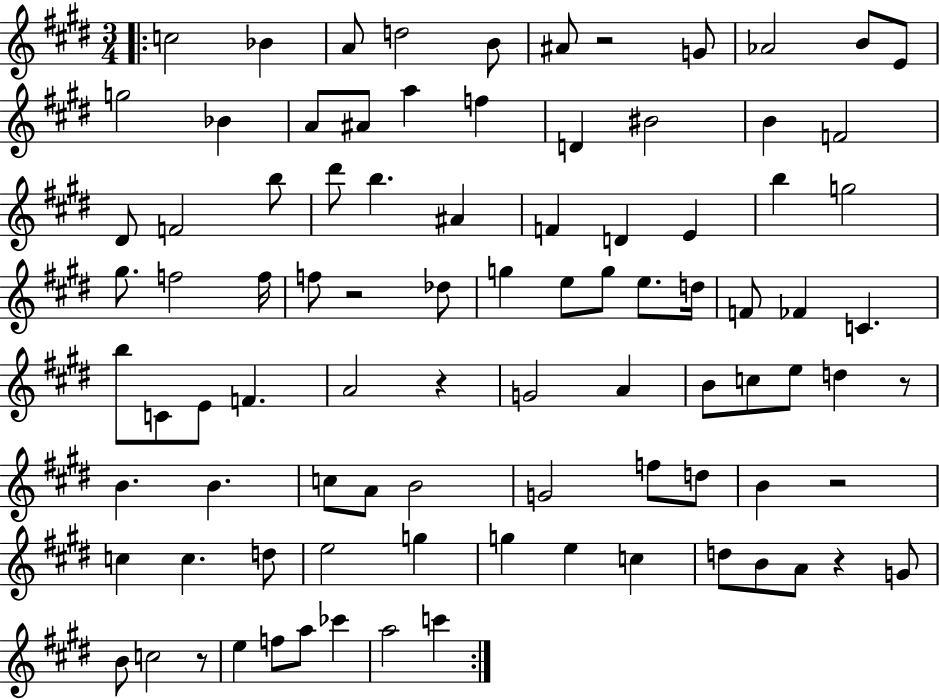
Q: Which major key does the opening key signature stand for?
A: E major